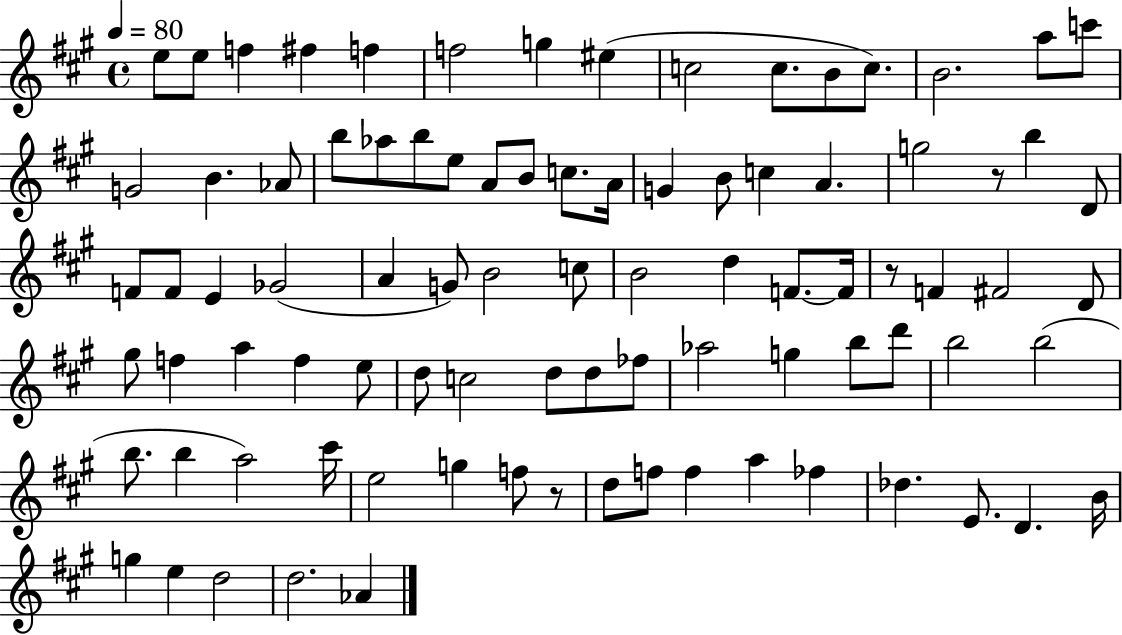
X:1
T:
M:C
L:1/8
Q:1/4=80
K:A
e e =f2 ^f2 =f2 | =f4 =g2 (^e2 | =c4 =c3/2 B =c3/2) | B6 a =c' |
=G4 B3 _A | b _a b e =A B =c3/2 =A/2 | =G2 B =c2 A3 | =g4 z b2 D |
=F =F E2 (_G4 | A2 =G) B4 =c | B4 d2 =F3/2- =F/2 | z =F2 ^F4 D |
g =f2 a2 =f2 e | d =c4 d d _f | _a4 =g2 b d' | b4 (b4 |
b3/2 b2 a4) c'/2 | e4 =g2 =f z | d =f =f2 a2 _f2 | _d3 E3/2 =D3 B/2 |
=g2 e2 d4 | d6 _A2 |]